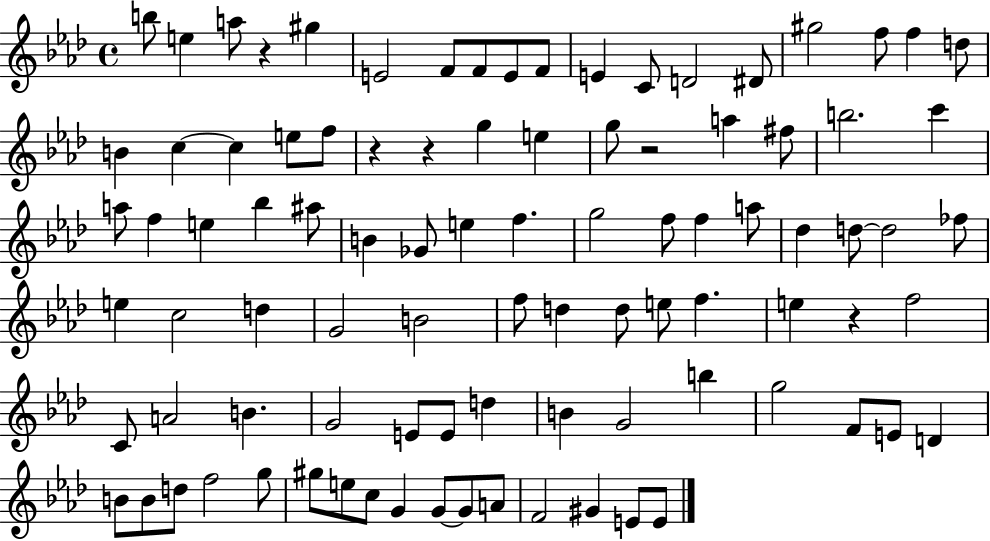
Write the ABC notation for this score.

X:1
T:
M:C
L:1/8
K:Ab
=b =e2 =a z2 ^g2 | =E4 F F =E F | =E2 C =D4 ^D | ^g4 f f2 =d |
=B2 c2- c2 =e f | z2 z2 g2 =e2 | g z4 =a2 ^f | =b6 c'2 |
=a f2 =e2 b2 ^a | =B2 _G =e2 f3 | g4 f f2 =a | d2 =d- =d4 _f |
=e2 c4 =d2 | G4 =B4 | f =d2 =d =e f3 | =e2 z2 f4 |
C =A4 =B3 | G4 =E =E =d2 | =B2 G4 =b2 | g4 F =E =D2 |
=B =B =d f4 g | ^g =e c =G2 =G- =G =A | F4 ^G2 =E =E |]